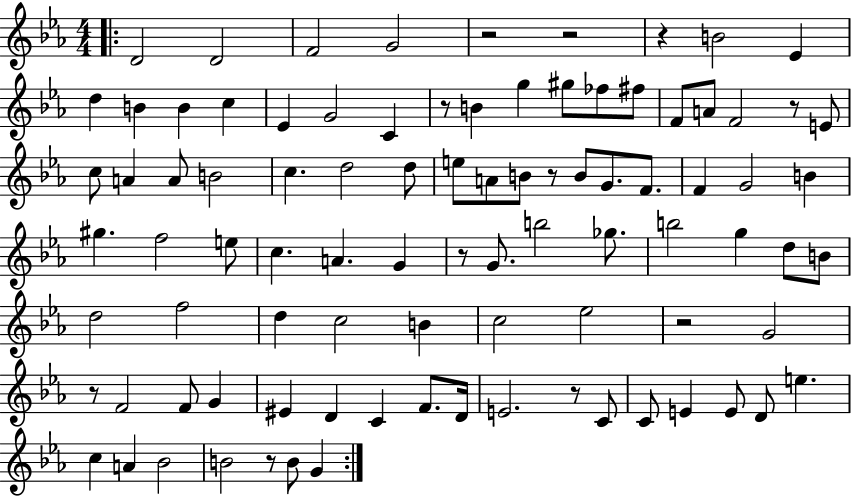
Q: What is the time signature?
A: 4/4